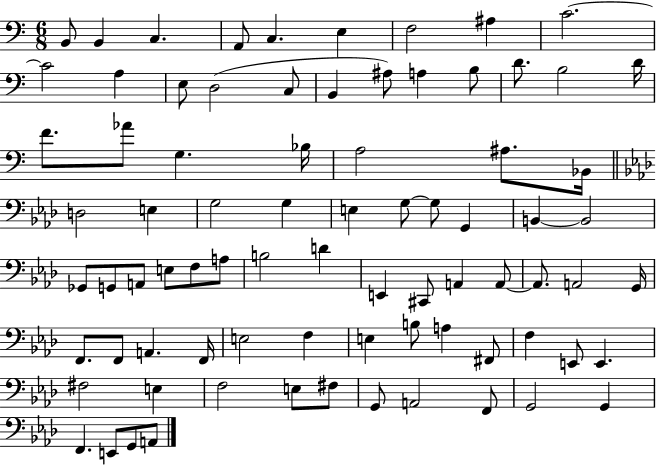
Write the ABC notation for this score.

X:1
T:
M:6/8
L:1/8
K:C clef=bass
B,, B,,2 C,3 | A,, C,3 E,2 | F,4 ^A,2 | C6- |
C4 A,2 | E, (D,4 C, | B,,2 ^A,) =A,2 B, | D3/2 B,4 D/2 |
F3/2 _A G,3 _B,/2 | A,4 ^A,3/2 _B,,/2 ||
K:Ab clef=bass
=D,4 =E,2 | G,4 G,2 | =E,2 G,- G, G,,2 | =B,,2- =B,,4 |
_G,, =G,, =A,, =E, F, =A, | =B,4 =D2 | =E,,2 ^C,, =A,,2 =A,,- | =A,,3/2 =A,,4 G,,/2 |
F,,3/2 F,, =A,,3 F,,/2 | =E,4 F,2 | =E,2 =B, =A,2 ^F,, | F,2 =E,, =E,,3 |
^F,4 =E,2 | F,4 =E, ^F, | G,, =A,,4 F,, | G,,4 G,,2 |
F,,3 =E,, G,, =A,, |]